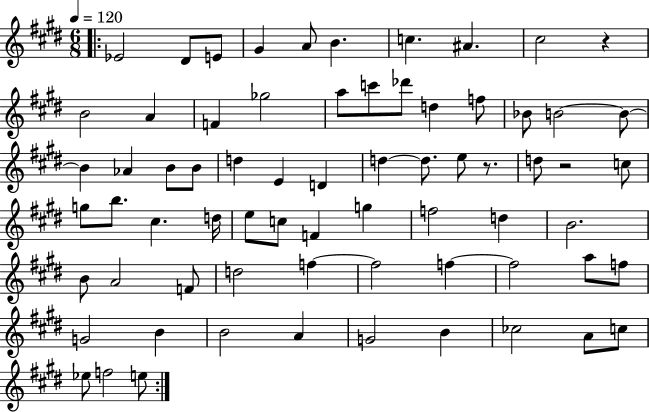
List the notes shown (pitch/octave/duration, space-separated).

Eb4/h D#4/e E4/e G#4/q A4/e B4/q. C5/q. A#4/q. C#5/h R/q B4/h A4/q F4/q Gb5/h A5/e C6/e Db6/e D5/q F5/e Bb4/e B4/h B4/e B4/q Ab4/q B4/e B4/e D5/q E4/q D4/q D5/q D5/e. E5/e R/e. D5/e R/h C5/e G5/e B5/e. C#5/q. D5/s E5/e C5/e F4/q G5/q F5/h D5/q B4/h. B4/e A4/h F4/e D5/h F5/q F5/h F5/q F5/h A5/e F5/e G4/h B4/q B4/h A4/q G4/h B4/q Cb5/h A4/e C5/e Eb5/e F5/h E5/e